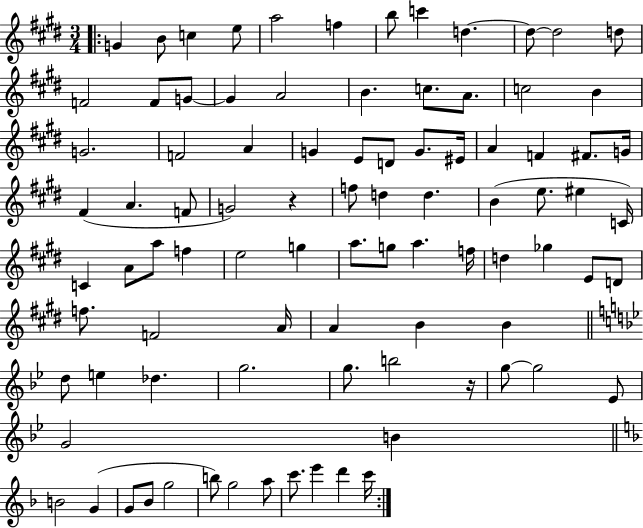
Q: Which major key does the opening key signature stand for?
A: E major